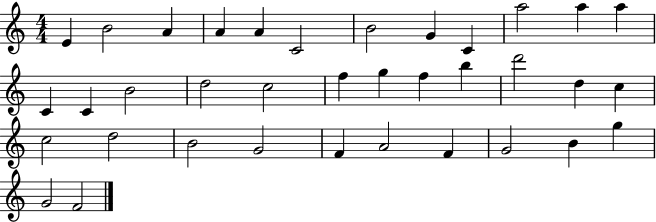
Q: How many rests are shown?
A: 0